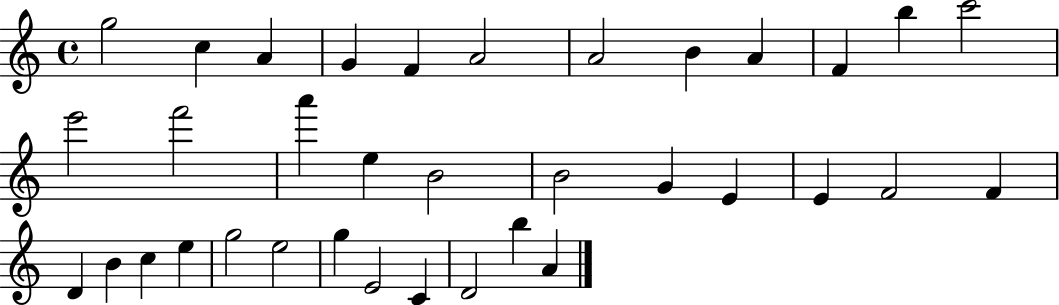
G5/h C5/q A4/q G4/q F4/q A4/h A4/h B4/q A4/q F4/q B5/q C6/h E6/h F6/h A6/q E5/q B4/h B4/h G4/q E4/q E4/q F4/h F4/q D4/q B4/q C5/q E5/q G5/h E5/h G5/q E4/h C4/q D4/h B5/q A4/q